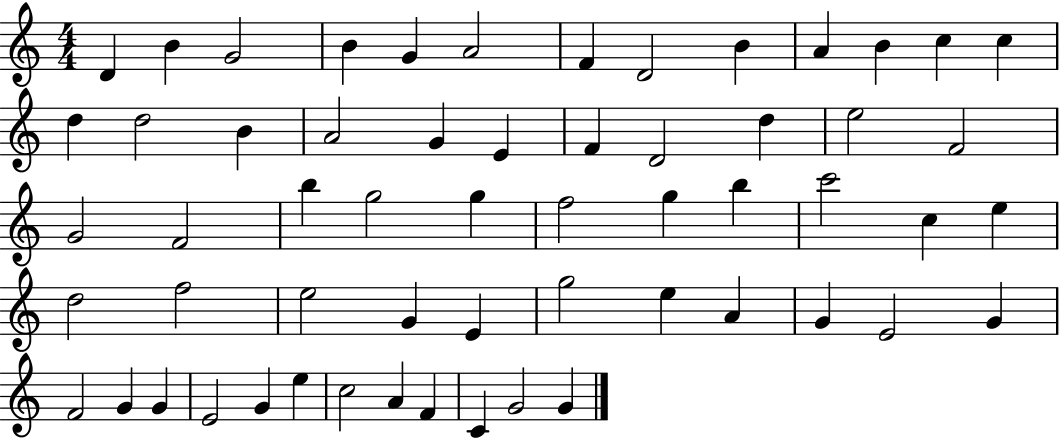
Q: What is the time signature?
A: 4/4